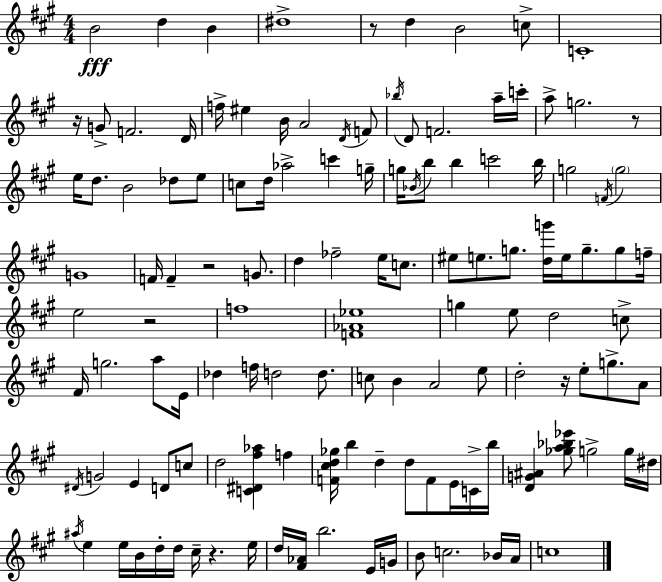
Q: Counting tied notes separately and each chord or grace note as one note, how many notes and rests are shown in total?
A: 128